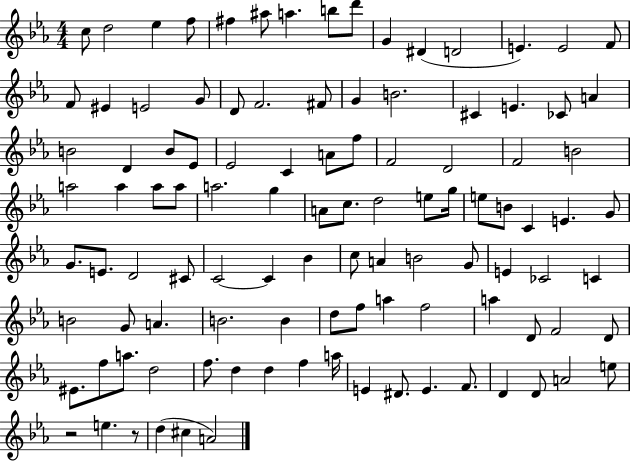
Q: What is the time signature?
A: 4/4